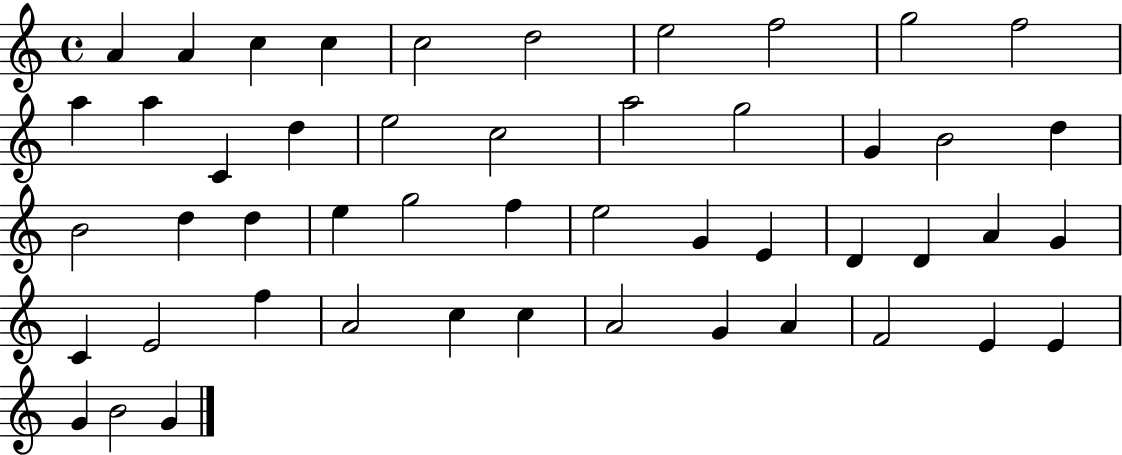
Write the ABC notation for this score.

X:1
T:
M:C
L:1/8
K:C
A2 A2 c2 c2 | c4 d4 | e4 f4 | g4 f4 |
a2 a2 C2 d2 | e4 c4 | a4 g4 | G2 B4 d2 |
B4 d2 d2 | e2 g4 f2 | e4 G2 E2 | D2 D2 A2 G2 |
C2 E4 f2 | A4 c2 c2 | A4 G2 A2 | F4 E2 E2 |
G2 B4 G2 |]